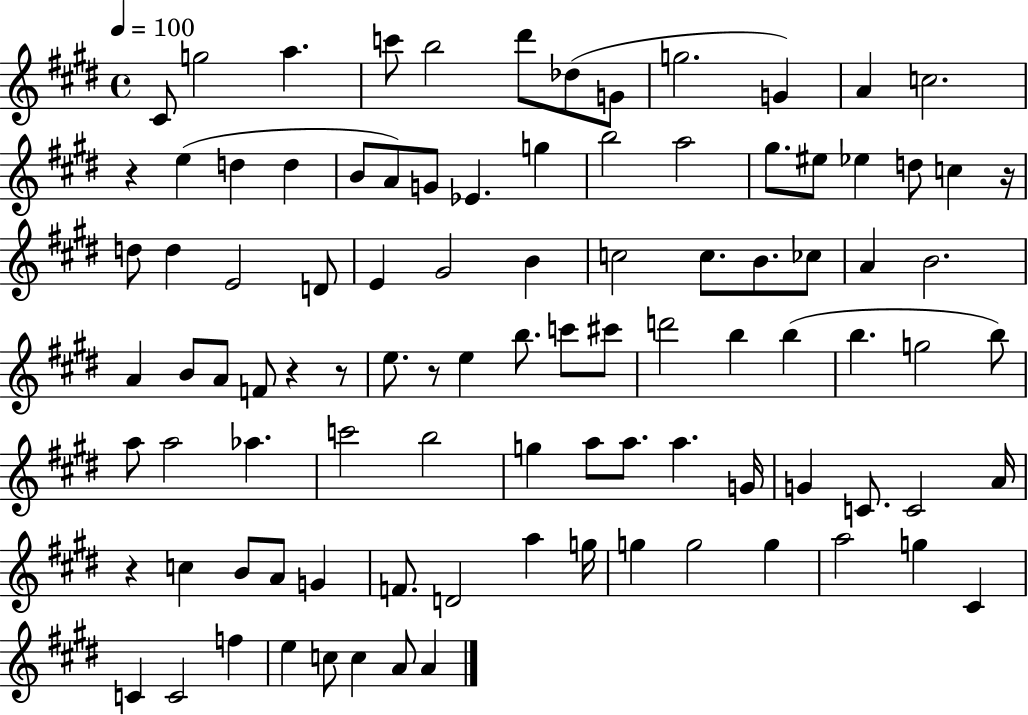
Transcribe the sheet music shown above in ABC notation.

X:1
T:
M:C
L:1/8
Q:1/4=100
K:E
C =g4 a3 | =c' b4 d' (_d =G | =g6 =G2) | A2 =c6 |
z2 (e2 =d2 =d2 | B A) =G _E3 =g2 | b4 a4 | g3/2 ^e _e2 =d =c2 z/2 |
=d =d2 E4 =D | E2 G4 B2 | =c4 =c3/2 B3/2 _c | A2 B6 |
A2 B A =F z2 z | e3/2 z e2 b3/2 =c' ^c' | =d'4 b2 (b2 | b3 =g4 b) |
a a4 _a3 | =c'4 b4 | =g2 a a3/2 a3 =G/2 | =G2 =C3/2 =C4 A/2 |
z2 =c2 B A =G2 | =F3/2 =D4 a2 =g/2 | =g2 =g4 =g2 | a4 =g2 C2 |
=C2 =C4 =f2 | e2 =c =c2 A A2 |]